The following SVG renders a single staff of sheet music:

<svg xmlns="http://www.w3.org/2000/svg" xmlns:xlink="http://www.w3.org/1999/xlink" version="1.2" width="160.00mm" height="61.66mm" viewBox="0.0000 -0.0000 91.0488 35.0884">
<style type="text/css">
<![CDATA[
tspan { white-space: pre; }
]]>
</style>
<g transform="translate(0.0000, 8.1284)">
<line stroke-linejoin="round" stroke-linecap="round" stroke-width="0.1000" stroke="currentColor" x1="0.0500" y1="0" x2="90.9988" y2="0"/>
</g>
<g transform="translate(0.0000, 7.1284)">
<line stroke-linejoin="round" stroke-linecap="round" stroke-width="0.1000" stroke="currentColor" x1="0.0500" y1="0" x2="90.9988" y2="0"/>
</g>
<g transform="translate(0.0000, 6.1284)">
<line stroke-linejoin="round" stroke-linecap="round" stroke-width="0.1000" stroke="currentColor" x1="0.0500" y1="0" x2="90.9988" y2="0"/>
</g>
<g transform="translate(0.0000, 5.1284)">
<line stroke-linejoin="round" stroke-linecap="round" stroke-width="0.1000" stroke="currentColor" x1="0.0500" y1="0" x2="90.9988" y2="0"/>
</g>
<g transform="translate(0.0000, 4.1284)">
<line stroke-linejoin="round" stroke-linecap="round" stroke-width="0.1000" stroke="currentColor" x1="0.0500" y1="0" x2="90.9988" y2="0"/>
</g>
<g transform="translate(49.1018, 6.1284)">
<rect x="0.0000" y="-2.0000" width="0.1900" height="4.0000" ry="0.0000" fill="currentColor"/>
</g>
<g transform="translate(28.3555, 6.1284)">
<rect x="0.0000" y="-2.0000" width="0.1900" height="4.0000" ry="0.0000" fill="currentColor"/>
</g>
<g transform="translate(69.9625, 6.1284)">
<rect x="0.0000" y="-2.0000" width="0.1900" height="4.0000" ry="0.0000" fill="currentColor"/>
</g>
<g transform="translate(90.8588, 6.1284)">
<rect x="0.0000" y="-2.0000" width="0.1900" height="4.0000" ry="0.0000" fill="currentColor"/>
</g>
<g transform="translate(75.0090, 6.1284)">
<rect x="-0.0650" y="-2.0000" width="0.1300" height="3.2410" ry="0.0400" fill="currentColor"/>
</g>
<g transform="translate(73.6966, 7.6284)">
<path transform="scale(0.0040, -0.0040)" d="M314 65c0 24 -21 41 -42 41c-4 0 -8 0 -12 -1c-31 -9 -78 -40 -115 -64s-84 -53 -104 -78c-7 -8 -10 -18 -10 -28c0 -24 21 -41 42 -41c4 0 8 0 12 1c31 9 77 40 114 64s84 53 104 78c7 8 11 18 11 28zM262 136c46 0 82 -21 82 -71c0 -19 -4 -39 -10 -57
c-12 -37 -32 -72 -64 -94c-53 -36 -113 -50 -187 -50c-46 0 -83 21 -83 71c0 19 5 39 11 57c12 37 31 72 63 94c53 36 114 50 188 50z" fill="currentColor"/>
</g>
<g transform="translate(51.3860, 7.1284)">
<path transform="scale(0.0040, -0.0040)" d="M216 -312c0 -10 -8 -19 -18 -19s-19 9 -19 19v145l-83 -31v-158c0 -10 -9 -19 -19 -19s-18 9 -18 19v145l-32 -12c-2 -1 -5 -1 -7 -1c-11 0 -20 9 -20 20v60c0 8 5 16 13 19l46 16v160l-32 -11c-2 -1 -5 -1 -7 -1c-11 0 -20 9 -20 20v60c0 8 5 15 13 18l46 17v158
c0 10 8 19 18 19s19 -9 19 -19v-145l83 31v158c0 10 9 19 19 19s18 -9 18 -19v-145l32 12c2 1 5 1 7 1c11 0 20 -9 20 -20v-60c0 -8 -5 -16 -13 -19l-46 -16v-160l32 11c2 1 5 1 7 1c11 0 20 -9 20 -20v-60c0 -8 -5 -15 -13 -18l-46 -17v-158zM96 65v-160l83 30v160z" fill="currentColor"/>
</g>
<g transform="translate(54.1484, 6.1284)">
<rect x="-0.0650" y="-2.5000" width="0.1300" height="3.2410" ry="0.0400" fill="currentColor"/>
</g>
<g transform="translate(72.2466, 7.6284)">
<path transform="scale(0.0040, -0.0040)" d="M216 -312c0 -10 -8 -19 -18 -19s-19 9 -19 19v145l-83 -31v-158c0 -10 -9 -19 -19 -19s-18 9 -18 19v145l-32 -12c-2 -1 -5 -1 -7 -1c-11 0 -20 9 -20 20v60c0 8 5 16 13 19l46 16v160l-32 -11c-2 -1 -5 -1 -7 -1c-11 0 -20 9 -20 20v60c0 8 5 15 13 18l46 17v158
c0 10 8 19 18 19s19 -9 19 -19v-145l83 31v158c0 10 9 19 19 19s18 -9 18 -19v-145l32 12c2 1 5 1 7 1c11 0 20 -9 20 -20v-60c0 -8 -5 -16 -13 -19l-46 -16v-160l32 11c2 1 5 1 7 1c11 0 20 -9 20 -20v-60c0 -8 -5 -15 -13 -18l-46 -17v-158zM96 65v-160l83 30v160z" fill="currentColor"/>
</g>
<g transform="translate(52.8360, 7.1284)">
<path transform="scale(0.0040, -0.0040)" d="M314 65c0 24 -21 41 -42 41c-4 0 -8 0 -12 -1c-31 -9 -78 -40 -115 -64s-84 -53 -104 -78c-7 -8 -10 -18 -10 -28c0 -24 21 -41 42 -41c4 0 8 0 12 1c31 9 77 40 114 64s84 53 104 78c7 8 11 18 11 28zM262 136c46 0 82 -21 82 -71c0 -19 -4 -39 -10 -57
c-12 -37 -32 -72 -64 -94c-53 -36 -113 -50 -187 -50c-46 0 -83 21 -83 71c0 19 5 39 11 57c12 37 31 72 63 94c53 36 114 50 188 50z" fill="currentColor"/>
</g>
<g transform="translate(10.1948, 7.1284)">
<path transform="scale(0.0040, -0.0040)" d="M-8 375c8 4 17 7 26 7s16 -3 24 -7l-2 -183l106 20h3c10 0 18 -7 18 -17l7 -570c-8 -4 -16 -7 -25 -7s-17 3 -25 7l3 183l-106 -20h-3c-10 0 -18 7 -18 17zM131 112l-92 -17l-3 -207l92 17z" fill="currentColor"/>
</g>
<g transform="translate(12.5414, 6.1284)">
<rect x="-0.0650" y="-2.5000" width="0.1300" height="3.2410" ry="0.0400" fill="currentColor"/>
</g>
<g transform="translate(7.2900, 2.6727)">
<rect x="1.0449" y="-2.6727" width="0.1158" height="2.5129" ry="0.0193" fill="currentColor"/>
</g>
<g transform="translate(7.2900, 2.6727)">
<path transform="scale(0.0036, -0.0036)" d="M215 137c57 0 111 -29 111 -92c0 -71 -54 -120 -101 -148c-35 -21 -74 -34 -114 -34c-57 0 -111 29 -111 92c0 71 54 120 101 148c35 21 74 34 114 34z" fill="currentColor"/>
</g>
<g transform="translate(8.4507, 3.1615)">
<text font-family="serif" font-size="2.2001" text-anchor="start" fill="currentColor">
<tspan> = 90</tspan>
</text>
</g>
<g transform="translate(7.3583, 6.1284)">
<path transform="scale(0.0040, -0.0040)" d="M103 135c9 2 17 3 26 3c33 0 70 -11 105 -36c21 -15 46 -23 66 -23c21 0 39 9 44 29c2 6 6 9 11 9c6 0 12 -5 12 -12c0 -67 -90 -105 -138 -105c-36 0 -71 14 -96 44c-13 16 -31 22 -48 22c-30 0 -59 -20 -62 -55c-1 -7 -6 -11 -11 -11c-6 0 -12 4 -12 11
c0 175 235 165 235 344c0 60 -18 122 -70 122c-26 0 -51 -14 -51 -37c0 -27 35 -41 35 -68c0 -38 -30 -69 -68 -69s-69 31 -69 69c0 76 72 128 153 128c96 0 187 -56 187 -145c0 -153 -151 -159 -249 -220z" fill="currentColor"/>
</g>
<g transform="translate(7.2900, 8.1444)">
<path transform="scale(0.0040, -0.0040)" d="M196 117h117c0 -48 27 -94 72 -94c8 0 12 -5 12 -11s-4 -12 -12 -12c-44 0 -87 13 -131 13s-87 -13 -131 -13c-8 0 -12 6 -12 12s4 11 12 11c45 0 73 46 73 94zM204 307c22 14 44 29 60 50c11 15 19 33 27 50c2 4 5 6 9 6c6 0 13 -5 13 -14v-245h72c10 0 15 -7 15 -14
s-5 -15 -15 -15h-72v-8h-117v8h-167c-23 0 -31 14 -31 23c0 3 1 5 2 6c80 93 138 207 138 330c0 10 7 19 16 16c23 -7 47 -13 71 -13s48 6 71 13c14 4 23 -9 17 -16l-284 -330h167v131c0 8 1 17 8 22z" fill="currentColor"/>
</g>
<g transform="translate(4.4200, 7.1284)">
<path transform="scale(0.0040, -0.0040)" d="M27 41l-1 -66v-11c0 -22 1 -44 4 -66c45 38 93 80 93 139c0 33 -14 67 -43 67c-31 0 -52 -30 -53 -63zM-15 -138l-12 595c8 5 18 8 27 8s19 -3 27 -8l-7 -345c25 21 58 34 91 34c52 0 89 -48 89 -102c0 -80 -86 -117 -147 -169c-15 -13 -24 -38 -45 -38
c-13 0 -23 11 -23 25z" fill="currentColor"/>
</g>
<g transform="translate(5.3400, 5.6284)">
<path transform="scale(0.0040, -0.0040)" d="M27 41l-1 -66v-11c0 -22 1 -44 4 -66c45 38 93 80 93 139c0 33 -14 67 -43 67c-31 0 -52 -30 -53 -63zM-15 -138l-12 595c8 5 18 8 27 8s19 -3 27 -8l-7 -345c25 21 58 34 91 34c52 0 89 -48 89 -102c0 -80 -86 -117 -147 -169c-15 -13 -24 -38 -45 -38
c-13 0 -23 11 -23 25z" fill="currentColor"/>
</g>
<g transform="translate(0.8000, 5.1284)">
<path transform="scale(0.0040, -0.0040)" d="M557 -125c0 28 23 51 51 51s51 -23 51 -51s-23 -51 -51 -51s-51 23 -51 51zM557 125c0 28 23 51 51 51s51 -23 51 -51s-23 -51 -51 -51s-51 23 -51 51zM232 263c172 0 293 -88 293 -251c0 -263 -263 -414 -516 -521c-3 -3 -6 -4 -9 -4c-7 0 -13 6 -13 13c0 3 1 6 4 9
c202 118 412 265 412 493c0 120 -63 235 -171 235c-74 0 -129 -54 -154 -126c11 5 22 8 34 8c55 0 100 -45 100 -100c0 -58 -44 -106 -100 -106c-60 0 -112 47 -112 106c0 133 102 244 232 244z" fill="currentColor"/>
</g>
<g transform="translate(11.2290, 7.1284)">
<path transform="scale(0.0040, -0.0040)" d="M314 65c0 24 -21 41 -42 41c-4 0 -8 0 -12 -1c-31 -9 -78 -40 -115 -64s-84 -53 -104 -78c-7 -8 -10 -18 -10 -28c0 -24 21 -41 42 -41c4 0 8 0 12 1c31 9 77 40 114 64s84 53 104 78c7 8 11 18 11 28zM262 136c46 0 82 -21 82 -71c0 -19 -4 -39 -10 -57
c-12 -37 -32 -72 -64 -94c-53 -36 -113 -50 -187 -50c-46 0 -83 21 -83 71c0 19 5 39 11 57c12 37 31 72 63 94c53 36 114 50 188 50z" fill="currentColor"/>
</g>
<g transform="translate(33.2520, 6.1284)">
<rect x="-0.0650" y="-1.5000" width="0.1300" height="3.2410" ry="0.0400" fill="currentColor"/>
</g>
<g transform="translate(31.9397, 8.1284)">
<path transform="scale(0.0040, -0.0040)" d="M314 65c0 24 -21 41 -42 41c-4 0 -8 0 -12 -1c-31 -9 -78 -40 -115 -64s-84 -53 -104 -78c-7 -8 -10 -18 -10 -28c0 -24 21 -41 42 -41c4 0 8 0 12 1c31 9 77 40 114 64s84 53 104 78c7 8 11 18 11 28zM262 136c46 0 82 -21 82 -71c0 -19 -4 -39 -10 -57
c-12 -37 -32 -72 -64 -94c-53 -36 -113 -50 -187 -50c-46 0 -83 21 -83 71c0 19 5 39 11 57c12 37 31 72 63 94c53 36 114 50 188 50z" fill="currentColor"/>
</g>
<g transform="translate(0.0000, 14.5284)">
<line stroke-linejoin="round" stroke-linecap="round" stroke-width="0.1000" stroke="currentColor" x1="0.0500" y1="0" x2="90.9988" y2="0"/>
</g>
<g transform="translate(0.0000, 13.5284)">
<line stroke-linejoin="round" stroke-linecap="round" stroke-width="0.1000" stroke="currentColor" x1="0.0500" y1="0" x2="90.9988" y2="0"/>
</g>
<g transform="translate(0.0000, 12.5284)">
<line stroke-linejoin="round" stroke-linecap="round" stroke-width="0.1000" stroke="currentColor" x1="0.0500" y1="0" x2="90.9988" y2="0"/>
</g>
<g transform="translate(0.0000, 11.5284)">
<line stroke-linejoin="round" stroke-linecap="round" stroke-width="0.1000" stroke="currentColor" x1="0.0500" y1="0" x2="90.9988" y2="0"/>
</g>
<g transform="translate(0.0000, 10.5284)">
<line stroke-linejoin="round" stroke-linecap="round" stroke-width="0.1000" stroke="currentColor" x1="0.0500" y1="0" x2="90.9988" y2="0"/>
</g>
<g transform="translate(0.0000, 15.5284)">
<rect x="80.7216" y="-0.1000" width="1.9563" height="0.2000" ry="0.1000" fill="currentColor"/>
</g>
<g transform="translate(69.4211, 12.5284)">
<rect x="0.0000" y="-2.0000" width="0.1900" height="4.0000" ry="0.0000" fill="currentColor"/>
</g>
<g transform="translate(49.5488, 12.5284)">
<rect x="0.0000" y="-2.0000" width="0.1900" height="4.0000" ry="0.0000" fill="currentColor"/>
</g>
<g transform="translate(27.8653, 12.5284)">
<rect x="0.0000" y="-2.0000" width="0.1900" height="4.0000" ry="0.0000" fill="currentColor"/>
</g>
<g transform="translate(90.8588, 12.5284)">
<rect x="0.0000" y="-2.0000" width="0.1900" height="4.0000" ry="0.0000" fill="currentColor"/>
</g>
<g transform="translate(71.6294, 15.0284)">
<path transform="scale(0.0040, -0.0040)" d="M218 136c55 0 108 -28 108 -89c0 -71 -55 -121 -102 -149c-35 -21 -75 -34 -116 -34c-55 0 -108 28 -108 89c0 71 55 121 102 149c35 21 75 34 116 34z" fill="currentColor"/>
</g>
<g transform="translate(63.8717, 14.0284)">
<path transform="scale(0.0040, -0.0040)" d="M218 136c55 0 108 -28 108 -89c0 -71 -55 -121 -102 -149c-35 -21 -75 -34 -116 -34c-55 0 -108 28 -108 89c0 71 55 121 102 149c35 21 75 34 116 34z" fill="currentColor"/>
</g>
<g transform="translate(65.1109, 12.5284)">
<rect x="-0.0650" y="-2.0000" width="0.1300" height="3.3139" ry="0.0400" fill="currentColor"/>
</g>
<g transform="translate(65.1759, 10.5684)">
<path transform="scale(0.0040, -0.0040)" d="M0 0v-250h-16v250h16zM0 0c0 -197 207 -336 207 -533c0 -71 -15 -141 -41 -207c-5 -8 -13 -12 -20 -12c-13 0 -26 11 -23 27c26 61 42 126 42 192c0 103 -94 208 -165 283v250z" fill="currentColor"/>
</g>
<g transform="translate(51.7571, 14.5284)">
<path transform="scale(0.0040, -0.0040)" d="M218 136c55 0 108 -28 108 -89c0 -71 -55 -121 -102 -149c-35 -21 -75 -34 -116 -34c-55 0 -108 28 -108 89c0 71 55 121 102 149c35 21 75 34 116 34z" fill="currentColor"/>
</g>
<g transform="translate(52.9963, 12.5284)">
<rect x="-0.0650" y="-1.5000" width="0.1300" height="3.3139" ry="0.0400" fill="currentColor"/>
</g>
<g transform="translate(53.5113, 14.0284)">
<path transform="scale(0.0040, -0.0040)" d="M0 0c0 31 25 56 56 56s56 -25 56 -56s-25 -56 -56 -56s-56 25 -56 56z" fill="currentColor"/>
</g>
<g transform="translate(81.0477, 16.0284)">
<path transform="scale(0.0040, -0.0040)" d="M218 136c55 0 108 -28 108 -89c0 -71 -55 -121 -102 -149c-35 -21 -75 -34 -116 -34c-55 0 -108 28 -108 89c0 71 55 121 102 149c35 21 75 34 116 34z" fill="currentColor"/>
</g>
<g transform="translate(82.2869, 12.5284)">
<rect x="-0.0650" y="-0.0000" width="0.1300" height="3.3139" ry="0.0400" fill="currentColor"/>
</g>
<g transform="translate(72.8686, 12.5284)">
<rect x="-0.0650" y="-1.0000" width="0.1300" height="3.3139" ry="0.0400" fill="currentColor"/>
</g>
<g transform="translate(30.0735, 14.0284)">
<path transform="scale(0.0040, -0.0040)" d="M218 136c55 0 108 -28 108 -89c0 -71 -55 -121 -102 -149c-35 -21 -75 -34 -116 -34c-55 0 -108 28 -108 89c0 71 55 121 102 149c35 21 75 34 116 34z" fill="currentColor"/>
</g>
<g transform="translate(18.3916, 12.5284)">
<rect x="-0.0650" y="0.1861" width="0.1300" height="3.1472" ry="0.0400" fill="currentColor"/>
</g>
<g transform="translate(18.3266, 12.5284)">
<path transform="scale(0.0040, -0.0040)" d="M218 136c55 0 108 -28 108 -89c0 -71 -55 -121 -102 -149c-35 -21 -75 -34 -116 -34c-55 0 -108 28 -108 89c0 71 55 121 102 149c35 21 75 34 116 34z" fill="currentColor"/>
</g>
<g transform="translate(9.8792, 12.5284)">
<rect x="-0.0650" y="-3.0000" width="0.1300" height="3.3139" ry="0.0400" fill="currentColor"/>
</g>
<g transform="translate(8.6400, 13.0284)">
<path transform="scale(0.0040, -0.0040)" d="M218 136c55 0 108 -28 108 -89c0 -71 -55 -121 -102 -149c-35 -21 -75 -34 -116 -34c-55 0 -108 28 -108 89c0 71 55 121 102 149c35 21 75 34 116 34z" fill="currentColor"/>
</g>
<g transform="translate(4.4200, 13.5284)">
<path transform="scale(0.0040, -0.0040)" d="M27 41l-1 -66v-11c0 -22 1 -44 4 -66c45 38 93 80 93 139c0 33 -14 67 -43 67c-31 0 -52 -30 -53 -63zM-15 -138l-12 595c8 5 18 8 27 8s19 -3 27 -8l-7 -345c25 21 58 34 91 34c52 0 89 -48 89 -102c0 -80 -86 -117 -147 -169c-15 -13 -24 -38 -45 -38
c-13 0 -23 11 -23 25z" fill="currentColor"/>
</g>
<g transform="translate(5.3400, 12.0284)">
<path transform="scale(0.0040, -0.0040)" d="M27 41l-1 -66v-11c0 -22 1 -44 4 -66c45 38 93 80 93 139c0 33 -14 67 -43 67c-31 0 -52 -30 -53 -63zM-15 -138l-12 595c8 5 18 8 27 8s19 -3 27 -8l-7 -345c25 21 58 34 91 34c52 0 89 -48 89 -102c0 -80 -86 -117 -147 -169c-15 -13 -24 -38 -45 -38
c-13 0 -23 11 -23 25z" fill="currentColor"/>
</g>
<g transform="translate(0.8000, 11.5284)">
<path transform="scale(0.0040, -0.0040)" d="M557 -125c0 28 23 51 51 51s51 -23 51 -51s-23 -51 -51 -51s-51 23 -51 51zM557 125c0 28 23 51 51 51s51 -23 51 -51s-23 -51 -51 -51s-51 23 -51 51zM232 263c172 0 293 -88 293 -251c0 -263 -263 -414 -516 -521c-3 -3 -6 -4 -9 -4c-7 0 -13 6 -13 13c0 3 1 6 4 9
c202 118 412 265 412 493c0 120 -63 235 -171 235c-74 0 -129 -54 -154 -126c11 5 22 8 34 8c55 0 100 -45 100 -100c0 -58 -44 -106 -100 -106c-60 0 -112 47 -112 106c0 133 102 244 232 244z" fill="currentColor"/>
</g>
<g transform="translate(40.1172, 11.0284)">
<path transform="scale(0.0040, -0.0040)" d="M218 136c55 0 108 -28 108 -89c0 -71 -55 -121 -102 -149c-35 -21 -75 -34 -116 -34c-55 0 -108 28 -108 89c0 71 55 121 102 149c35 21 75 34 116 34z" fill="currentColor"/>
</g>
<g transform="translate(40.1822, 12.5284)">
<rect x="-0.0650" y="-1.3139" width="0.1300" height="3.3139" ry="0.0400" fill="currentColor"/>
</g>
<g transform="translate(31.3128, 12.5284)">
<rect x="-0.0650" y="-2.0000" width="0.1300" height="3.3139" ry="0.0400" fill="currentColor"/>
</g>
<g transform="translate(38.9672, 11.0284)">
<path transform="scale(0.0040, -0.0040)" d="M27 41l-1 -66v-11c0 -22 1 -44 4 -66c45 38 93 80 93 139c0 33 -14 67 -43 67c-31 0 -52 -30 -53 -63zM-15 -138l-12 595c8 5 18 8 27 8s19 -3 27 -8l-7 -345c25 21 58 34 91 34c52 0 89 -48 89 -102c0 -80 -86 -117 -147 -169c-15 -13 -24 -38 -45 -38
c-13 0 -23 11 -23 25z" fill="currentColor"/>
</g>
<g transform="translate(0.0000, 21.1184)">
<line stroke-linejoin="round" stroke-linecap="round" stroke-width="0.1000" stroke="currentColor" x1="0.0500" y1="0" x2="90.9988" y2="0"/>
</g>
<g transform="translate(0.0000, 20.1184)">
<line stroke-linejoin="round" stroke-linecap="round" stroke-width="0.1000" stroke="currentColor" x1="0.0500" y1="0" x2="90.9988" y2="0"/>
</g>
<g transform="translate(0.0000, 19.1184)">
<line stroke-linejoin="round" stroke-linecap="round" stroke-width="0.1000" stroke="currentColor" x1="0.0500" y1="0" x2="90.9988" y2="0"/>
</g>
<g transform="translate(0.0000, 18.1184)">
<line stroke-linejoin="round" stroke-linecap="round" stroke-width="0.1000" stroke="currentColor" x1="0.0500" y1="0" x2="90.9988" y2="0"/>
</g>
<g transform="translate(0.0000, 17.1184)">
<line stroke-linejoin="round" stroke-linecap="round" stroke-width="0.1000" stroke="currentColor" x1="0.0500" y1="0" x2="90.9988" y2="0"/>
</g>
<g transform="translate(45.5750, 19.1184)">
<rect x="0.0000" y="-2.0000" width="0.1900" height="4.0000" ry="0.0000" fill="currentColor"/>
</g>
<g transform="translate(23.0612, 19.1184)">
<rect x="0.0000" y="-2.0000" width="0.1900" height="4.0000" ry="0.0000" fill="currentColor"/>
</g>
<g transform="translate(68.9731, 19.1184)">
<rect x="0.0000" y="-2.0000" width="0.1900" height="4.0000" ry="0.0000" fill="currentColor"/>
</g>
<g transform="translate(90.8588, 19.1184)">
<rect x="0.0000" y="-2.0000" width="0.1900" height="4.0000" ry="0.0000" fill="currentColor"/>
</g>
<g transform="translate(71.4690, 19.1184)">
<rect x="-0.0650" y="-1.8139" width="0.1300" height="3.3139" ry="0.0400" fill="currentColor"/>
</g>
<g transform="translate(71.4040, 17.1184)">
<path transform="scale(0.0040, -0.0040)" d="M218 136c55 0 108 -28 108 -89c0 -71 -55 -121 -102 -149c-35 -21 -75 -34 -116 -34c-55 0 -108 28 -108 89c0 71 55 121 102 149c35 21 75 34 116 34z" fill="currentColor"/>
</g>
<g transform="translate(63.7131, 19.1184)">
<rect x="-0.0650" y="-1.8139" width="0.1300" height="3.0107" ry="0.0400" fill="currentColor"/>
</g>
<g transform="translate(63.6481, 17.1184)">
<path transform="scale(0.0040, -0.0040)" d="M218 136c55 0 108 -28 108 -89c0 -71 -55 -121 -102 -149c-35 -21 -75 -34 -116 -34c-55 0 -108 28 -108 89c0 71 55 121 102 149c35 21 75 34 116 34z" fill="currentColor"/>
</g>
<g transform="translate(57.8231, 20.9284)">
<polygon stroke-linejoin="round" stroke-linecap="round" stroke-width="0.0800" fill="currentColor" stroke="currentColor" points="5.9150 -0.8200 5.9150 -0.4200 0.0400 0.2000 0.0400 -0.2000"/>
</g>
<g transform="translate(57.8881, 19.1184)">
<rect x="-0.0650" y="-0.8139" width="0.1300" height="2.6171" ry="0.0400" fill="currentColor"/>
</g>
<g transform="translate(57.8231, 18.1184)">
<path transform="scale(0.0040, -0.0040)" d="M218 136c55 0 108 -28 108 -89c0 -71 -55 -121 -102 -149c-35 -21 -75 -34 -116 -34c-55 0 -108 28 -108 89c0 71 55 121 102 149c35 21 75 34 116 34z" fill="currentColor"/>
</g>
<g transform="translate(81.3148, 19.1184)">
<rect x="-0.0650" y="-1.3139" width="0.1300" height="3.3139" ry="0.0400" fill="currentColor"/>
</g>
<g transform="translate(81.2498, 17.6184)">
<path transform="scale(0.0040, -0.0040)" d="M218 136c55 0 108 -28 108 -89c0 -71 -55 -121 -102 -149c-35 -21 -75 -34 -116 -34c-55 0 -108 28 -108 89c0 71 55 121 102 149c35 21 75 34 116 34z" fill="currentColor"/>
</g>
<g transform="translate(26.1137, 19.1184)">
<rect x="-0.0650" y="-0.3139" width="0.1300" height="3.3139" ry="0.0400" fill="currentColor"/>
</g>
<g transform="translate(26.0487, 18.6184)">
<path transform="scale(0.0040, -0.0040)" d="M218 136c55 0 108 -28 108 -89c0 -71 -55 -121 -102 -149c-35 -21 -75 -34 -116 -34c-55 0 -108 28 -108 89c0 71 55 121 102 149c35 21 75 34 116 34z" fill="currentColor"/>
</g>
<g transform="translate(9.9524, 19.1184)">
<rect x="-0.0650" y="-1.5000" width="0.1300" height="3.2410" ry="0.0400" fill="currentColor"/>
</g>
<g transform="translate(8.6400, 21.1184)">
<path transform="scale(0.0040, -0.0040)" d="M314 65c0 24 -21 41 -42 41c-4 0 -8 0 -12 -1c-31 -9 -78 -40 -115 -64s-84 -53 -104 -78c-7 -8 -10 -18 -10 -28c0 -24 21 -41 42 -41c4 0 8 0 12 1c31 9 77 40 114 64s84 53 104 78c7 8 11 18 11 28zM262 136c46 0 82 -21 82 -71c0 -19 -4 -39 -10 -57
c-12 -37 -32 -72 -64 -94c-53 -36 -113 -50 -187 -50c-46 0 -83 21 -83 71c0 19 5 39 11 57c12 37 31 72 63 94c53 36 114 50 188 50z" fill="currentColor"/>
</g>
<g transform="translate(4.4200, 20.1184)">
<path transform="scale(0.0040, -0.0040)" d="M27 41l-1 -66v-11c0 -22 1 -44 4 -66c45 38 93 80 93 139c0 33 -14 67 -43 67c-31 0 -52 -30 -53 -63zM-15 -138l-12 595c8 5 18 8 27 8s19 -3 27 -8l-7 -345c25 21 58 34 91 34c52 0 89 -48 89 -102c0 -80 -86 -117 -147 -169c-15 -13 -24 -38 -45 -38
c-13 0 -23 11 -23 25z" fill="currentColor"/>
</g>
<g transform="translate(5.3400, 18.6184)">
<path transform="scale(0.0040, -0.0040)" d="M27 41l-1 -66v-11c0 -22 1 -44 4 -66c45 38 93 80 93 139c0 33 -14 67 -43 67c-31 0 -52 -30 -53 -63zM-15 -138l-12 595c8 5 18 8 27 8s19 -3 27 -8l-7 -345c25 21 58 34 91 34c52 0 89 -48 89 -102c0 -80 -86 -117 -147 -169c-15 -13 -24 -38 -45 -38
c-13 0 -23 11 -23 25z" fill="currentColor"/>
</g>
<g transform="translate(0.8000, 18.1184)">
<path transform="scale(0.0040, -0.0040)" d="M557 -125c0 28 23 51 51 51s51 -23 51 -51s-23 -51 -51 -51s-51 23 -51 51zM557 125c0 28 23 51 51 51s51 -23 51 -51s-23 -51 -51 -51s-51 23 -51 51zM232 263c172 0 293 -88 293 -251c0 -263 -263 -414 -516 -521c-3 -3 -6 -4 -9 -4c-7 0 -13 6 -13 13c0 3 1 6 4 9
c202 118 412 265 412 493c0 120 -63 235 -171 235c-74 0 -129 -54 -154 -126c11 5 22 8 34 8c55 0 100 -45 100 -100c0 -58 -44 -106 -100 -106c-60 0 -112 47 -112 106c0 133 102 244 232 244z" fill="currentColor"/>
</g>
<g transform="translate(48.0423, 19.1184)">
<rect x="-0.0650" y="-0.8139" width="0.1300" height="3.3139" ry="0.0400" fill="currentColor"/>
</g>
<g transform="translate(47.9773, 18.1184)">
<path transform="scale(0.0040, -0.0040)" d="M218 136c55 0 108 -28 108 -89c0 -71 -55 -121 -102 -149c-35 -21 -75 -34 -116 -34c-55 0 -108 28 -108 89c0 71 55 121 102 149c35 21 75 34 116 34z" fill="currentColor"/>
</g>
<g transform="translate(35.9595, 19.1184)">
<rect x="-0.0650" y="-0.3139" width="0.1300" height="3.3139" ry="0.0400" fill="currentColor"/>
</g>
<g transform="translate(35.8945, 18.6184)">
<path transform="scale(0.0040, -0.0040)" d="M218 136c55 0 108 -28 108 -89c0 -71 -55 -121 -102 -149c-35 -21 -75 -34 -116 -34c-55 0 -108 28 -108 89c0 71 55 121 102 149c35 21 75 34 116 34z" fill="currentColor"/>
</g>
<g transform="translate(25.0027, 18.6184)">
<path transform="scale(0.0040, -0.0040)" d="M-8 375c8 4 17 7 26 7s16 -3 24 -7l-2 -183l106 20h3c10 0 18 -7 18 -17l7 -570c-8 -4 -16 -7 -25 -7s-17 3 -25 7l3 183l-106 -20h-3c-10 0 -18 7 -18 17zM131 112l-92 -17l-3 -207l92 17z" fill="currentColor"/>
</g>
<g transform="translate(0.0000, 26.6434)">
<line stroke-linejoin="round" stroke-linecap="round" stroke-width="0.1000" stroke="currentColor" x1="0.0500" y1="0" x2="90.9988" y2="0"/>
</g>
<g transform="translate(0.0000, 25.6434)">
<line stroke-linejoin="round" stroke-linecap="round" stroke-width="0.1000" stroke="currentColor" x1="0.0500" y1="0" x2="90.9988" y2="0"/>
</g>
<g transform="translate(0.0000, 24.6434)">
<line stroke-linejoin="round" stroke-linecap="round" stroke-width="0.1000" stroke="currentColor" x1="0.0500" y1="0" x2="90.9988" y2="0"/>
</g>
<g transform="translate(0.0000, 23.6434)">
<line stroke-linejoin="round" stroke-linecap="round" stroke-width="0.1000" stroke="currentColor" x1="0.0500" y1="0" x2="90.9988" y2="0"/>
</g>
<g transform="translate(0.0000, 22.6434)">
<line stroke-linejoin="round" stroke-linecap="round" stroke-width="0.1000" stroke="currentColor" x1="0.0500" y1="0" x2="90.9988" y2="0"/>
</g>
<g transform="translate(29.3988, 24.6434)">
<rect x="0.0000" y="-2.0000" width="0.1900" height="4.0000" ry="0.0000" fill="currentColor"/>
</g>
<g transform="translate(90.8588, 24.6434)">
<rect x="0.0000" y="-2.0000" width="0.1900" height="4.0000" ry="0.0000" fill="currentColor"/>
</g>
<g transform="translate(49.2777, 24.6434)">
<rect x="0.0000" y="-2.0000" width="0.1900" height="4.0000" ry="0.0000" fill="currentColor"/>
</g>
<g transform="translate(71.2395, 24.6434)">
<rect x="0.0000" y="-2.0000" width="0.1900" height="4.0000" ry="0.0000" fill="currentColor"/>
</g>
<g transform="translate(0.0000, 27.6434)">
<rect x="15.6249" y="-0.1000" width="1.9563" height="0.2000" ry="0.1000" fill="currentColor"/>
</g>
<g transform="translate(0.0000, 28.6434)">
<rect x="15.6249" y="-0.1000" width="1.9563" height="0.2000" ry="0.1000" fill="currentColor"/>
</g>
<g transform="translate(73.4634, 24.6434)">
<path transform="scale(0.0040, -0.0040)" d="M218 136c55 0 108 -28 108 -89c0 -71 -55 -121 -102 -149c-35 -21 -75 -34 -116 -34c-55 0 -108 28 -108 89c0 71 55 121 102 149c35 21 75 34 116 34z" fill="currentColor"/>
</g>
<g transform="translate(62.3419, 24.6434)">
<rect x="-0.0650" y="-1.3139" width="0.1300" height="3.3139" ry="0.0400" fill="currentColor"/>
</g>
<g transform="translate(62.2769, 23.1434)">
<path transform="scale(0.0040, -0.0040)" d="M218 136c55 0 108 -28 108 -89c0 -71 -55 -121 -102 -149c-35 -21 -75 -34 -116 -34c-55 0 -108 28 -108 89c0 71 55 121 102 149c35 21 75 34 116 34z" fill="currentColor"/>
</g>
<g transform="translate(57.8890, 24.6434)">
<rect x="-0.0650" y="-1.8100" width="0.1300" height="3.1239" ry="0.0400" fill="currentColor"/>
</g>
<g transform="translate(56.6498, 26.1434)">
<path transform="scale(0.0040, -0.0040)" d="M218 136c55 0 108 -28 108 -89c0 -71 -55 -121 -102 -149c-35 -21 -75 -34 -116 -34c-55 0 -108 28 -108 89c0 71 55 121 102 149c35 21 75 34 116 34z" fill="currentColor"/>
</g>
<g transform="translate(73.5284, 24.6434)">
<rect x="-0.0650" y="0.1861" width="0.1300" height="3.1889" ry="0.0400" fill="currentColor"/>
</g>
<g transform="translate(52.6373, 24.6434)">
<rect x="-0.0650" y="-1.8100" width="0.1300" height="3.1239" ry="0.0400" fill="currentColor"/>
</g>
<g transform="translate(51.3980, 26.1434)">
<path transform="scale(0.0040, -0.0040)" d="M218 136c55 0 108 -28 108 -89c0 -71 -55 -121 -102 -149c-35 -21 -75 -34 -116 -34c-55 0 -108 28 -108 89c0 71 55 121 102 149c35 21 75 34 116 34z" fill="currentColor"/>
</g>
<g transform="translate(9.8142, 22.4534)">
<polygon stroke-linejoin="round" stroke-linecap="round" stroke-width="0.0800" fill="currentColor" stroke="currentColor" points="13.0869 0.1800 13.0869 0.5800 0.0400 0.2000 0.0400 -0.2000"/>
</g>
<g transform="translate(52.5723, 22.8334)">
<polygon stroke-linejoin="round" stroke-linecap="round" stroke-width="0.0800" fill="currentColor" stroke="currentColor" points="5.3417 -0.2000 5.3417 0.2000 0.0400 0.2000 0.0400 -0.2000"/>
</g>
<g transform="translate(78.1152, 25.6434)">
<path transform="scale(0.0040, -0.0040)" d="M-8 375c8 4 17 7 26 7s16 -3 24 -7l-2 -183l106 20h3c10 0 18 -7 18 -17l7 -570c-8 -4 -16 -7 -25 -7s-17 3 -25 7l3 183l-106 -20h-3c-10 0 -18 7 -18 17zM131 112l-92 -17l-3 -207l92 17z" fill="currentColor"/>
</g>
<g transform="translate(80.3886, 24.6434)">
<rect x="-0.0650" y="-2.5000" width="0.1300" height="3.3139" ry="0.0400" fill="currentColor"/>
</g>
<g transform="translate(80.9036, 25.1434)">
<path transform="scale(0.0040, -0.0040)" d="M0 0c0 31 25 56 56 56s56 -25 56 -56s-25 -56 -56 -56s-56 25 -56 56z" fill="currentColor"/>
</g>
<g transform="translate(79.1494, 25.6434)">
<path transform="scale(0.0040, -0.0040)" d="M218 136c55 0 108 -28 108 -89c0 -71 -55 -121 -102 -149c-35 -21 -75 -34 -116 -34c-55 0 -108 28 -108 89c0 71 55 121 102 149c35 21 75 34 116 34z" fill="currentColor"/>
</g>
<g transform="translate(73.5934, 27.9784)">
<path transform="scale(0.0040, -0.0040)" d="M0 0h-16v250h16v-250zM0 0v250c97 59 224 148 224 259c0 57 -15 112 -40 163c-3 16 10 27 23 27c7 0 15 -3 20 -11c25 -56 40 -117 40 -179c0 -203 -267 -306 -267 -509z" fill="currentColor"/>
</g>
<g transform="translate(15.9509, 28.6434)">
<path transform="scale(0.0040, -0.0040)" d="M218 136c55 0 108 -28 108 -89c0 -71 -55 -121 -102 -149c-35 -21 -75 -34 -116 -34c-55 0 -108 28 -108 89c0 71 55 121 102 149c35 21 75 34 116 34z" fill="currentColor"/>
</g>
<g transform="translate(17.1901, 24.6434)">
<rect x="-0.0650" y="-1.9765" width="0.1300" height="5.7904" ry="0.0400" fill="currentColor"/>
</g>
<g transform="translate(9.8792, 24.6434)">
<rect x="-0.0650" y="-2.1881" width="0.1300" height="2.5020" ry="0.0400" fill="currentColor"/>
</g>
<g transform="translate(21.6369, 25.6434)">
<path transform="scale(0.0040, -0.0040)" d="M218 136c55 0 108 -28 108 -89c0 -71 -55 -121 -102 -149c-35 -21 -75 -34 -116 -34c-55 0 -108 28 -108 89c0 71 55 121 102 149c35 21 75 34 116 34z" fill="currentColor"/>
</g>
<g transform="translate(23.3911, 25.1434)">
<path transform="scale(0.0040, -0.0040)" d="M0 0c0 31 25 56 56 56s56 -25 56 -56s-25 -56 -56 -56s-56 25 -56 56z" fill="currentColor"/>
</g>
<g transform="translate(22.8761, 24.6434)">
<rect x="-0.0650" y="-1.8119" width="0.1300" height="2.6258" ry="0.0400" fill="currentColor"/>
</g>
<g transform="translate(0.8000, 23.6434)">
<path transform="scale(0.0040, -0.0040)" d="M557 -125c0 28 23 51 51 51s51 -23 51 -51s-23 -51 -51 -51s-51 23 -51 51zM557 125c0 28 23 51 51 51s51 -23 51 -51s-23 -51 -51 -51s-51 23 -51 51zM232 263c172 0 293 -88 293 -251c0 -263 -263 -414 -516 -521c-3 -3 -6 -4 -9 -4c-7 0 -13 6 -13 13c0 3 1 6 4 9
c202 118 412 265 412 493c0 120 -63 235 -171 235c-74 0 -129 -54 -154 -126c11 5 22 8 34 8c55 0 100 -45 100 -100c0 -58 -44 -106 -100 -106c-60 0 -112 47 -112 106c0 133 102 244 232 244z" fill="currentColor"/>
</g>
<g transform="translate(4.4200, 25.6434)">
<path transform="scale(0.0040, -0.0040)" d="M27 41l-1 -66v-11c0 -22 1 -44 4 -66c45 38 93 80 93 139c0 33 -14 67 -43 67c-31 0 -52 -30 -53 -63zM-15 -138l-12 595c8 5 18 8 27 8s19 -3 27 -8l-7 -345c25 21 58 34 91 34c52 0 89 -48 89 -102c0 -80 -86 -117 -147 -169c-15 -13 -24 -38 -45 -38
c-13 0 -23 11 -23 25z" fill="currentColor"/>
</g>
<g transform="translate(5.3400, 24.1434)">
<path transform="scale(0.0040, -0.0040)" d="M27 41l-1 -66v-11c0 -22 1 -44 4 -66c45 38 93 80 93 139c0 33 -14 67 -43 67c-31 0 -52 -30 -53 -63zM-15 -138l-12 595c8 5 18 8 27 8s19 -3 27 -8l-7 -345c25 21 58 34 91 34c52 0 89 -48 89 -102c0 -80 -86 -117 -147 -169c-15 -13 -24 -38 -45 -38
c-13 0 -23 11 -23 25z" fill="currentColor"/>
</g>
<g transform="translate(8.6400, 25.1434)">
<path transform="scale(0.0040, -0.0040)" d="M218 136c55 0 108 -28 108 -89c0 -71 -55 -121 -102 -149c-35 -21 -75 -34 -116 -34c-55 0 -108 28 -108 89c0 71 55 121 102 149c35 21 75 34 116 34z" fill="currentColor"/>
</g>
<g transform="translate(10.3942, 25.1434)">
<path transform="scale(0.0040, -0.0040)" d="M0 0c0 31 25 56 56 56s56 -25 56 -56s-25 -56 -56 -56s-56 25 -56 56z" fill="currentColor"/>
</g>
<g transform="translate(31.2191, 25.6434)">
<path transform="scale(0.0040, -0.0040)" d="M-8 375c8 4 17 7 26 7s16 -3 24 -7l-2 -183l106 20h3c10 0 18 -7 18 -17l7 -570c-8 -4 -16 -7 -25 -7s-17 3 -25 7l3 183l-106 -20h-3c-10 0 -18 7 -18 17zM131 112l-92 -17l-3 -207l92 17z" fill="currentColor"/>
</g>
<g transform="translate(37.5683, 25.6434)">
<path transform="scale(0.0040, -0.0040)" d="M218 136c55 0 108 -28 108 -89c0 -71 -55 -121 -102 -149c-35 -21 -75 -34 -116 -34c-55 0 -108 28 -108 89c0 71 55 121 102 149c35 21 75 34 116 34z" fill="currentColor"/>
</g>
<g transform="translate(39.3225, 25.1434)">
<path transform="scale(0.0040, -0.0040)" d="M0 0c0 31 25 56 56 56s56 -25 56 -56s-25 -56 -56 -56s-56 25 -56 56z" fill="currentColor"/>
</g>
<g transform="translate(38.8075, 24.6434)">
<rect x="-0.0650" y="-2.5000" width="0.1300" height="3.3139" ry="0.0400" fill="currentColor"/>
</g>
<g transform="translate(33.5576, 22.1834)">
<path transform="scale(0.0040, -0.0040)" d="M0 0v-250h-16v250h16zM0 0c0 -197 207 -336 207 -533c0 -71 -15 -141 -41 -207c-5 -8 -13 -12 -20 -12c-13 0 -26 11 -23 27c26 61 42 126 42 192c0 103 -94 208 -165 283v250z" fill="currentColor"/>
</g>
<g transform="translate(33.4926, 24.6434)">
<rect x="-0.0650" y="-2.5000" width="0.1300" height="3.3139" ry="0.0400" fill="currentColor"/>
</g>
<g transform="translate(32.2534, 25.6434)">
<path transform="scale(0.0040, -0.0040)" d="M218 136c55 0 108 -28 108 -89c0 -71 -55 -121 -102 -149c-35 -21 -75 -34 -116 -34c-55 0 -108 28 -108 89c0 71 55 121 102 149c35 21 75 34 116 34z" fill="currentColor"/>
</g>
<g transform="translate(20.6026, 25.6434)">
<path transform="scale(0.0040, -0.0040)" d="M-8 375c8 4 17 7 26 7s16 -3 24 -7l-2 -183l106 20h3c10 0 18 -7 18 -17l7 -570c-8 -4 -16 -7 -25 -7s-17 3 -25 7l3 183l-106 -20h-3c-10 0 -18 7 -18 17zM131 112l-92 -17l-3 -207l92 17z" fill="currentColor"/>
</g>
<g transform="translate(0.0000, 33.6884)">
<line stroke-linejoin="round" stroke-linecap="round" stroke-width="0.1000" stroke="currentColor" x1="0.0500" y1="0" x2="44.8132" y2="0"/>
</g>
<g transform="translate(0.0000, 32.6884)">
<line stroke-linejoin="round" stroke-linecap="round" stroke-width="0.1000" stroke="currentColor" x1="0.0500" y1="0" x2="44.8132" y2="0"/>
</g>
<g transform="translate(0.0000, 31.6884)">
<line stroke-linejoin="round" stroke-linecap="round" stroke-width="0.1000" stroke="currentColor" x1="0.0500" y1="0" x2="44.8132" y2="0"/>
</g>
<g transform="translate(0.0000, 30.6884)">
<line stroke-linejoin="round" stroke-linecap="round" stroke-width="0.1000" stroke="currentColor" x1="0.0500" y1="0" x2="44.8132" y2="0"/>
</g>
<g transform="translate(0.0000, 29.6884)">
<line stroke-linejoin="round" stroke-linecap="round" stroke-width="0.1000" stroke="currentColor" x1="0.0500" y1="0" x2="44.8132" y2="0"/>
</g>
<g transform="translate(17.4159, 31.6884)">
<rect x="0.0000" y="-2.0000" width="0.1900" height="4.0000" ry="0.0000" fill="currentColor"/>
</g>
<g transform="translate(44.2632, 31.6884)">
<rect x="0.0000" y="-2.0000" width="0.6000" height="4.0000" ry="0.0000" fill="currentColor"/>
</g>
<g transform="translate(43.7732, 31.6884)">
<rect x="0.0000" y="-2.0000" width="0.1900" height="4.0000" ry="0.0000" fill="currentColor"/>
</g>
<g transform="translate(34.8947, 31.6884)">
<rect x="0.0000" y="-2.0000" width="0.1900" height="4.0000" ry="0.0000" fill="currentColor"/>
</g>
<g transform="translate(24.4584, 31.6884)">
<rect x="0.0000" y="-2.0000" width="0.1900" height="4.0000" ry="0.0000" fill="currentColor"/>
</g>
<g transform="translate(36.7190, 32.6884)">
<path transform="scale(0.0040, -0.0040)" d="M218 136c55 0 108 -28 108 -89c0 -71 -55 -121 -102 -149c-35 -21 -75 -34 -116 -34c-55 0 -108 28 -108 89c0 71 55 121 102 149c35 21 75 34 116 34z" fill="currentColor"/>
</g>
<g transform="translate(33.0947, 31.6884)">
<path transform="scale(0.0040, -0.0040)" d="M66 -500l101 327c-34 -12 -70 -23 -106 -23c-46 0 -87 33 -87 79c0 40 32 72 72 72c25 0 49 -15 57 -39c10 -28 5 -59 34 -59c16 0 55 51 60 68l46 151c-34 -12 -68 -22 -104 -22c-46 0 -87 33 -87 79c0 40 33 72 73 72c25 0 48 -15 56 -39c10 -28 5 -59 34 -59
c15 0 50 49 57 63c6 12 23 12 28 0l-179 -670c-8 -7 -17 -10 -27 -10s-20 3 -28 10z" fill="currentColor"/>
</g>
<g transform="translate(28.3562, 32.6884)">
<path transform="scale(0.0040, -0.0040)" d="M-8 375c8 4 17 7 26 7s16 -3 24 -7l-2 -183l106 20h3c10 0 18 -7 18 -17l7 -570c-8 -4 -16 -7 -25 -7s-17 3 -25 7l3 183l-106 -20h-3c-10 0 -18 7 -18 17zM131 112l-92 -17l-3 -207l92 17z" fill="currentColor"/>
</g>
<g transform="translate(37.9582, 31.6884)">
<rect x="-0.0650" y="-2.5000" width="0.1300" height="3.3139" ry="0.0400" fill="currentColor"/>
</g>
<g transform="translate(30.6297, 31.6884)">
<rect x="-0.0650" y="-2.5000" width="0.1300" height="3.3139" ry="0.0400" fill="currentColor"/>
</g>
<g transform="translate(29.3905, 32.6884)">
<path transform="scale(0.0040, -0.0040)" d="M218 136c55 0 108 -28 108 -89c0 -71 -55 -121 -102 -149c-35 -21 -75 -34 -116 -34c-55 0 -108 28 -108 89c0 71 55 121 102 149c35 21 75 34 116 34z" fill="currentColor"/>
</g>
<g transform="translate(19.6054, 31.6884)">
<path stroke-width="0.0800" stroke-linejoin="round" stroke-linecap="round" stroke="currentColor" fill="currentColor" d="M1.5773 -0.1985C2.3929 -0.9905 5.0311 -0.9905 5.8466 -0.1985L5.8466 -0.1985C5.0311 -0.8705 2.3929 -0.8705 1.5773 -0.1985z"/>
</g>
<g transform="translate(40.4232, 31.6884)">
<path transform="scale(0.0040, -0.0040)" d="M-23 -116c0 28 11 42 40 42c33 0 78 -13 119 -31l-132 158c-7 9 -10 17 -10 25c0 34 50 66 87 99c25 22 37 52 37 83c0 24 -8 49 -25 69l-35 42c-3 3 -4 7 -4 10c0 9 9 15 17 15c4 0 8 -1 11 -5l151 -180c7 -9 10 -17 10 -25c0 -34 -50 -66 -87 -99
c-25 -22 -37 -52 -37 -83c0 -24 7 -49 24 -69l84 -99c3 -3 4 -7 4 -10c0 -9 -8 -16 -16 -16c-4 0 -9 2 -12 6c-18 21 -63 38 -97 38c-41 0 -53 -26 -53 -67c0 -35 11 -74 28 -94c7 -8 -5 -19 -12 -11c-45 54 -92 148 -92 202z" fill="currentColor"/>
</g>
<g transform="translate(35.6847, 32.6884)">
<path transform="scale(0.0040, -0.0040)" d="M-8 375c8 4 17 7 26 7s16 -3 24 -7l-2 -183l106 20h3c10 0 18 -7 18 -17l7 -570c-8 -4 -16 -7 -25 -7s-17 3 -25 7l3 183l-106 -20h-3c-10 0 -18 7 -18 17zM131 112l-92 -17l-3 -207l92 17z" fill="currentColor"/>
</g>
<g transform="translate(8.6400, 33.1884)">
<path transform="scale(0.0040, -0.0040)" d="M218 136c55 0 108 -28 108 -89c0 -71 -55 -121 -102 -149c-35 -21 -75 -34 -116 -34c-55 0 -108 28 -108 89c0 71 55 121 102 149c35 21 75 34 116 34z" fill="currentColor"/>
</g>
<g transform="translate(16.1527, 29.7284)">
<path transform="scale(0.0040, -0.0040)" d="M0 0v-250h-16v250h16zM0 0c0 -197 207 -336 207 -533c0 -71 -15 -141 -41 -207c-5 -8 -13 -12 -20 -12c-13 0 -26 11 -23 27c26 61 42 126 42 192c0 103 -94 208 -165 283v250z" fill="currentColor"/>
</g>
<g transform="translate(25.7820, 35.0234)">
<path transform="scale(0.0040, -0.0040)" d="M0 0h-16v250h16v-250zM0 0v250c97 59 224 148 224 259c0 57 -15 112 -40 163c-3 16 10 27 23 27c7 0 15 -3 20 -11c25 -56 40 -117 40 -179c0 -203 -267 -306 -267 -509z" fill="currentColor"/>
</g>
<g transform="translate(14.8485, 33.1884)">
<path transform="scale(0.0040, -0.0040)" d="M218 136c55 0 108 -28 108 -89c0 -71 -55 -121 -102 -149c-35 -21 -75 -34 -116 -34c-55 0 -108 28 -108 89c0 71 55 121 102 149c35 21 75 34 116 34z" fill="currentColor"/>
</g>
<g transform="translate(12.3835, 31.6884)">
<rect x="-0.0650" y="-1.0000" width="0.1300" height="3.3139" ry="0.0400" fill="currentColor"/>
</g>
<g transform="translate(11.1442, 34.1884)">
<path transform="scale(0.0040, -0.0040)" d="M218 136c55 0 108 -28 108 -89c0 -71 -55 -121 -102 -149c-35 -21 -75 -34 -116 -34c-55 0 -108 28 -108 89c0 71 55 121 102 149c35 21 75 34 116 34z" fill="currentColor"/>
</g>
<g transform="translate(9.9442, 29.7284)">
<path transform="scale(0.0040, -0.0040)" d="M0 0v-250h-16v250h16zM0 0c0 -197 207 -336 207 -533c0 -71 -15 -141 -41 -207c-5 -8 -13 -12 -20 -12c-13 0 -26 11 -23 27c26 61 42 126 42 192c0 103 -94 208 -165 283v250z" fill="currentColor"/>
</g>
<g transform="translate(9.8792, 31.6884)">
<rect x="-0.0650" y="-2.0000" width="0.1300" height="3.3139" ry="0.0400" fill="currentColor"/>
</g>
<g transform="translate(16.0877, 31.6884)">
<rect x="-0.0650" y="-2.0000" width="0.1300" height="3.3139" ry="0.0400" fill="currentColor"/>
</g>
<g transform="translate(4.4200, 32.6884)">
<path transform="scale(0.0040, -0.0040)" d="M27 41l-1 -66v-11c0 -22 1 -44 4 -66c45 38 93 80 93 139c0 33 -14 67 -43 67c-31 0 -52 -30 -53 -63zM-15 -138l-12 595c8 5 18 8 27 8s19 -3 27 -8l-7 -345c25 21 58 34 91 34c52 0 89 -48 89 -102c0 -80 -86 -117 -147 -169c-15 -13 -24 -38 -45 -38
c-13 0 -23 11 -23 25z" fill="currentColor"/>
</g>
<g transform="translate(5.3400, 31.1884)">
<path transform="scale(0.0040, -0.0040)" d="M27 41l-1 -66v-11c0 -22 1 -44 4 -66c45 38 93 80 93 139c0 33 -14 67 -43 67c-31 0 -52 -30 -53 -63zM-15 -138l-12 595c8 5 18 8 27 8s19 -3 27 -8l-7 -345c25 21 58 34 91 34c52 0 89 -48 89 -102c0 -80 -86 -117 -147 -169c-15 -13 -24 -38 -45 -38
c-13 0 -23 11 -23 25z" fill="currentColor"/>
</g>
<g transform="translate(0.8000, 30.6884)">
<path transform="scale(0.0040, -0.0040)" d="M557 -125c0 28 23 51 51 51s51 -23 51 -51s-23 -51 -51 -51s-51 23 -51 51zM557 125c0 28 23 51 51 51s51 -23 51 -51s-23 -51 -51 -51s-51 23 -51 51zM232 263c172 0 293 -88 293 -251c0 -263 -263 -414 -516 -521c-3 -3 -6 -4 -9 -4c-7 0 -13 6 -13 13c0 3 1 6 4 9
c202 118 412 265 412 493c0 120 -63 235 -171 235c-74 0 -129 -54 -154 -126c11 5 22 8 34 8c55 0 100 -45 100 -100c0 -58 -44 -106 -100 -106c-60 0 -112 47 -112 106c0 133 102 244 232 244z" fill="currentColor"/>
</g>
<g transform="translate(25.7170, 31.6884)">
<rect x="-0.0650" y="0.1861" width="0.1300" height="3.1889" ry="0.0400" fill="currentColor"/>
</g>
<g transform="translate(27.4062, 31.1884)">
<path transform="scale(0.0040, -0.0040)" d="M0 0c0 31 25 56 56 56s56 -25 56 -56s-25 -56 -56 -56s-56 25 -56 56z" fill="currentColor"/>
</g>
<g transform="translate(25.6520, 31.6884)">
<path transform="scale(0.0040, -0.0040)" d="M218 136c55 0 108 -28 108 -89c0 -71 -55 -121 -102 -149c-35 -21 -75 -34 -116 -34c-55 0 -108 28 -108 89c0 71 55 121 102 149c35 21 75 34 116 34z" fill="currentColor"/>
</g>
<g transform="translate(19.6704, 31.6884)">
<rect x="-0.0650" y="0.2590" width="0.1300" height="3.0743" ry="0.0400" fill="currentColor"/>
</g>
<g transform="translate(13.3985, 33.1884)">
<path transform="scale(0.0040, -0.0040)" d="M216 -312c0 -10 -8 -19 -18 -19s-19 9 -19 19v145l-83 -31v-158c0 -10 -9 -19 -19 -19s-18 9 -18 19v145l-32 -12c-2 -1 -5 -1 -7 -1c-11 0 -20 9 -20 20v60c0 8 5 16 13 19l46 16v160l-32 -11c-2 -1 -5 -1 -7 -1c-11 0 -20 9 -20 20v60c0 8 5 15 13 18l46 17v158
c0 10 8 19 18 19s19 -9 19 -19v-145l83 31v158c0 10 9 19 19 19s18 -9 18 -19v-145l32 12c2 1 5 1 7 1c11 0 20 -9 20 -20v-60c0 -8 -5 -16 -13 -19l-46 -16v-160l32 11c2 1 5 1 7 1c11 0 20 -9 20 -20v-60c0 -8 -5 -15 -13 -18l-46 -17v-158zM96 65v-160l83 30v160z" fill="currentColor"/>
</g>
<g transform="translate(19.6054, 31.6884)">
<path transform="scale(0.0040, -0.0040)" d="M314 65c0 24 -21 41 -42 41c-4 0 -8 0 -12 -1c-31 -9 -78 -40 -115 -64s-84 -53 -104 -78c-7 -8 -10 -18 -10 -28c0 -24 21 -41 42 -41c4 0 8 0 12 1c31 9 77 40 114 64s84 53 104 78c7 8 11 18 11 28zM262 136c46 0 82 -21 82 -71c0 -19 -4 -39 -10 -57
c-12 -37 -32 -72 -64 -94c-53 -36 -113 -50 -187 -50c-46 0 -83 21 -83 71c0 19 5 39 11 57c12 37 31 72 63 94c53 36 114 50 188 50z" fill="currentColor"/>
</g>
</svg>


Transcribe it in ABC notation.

X:1
T:
M:2/4
L:1/8
Q:1/4=90
K:Bb clef=bass
=B,,4 | G,,4 | ^B,,4 | ^A,,4 |
C,2 D,2 | A,,2 _G,2 | G,,3 A,, | F,,2 D,,2 |
G,,4 | =E,2 =E,2 | F,2 F, A, | A,2 G,2 |
C,3/2 C,, =B,,3/2 | =B,, =B,,3 | A,, A,, G,2 | D, =B,,3 |
A,, F,,2 ^A,, | D,4- | D,3/2 =B,,2 z/2 | =B,,2 z2 |]